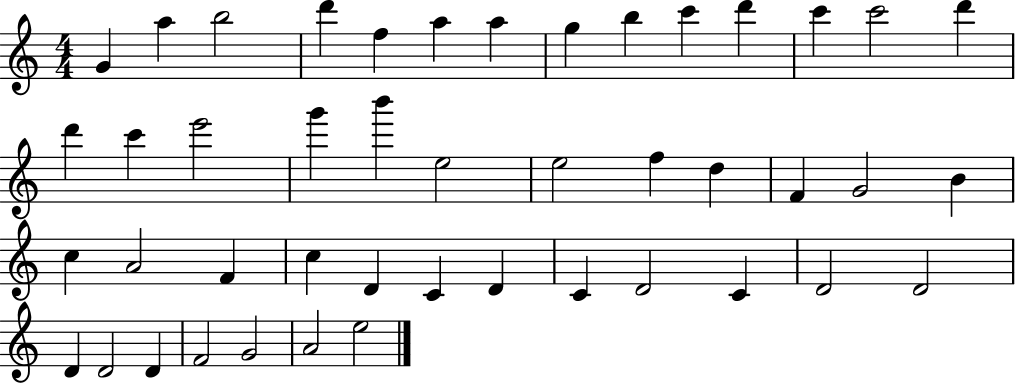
{
  \clef treble
  \numericTimeSignature
  \time 4/4
  \key c \major
  g'4 a''4 b''2 | d'''4 f''4 a''4 a''4 | g''4 b''4 c'''4 d'''4 | c'''4 c'''2 d'''4 | \break d'''4 c'''4 e'''2 | g'''4 b'''4 e''2 | e''2 f''4 d''4 | f'4 g'2 b'4 | \break c''4 a'2 f'4 | c''4 d'4 c'4 d'4 | c'4 d'2 c'4 | d'2 d'2 | \break d'4 d'2 d'4 | f'2 g'2 | a'2 e''2 | \bar "|."
}